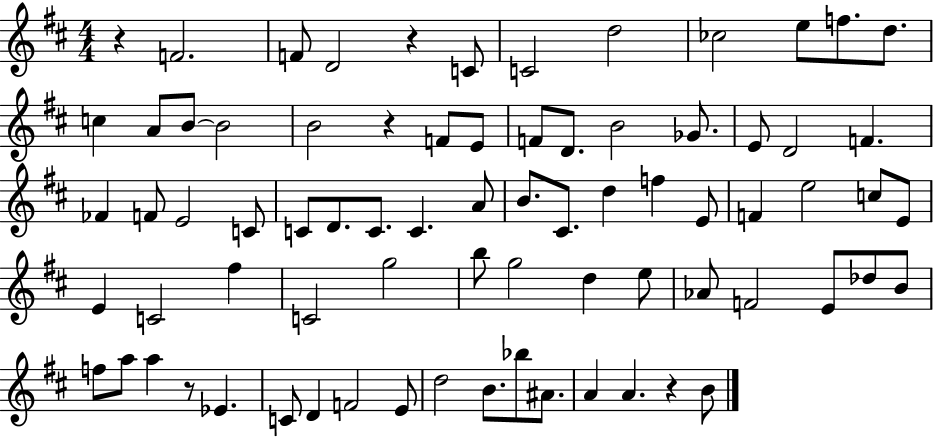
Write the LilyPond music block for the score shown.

{
  \clef treble
  \numericTimeSignature
  \time 4/4
  \key d \major
  r4 f'2. | f'8 d'2 r4 c'8 | c'2 d''2 | ces''2 e''8 f''8. d''8. | \break c''4 a'8 b'8~ b'2 | b'2 r4 f'8 e'8 | f'8 d'8. b'2 ges'8. | e'8 d'2 f'4. | \break fes'4 f'8 e'2 c'8 | c'8 d'8. c'8. c'4. a'8 | b'8. cis'8. d''4 f''4 e'8 | f'4 e''2 c''8 e'8 | \break e'4 c'2 fis''4 | c'2 g''2 | b''8 g''2 d''4 e''8 | aes'8 f'2 e'8 des''8 b'8 | \break f''8 a''8 a''4 r8 ees'4. | c'8 d'4 f'2 e'8 | d''2 b'8. bes''8 ais'8. | a'4 a'4. r4 b'8 | \break \bar "|."
}